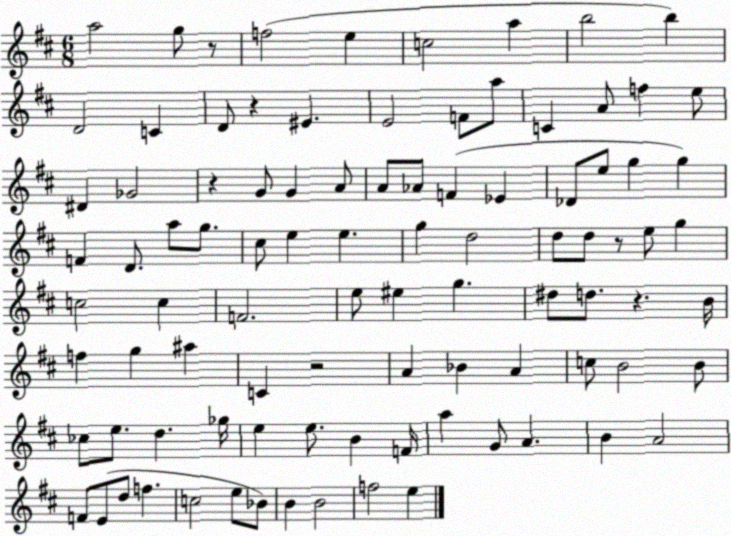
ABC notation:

X:1
T:
M:6/8
L:1/8
K:D
a4 g z | (=f4 e2 | =c4 a2 | b4 b2) |
D4 =C2 | D z2 ^E3 | E4 =F a | =C2 A =f2 e |
^D2 _G4 | z2 G G2 A | A _A (=F2 _E2 | _D e g2 g2) |
=F2 D3/2 a g3/2 | c e2 e3 | g2 d4 | d d z e g2 |
=c4 =c2 | =F6 | e ^e2 g3 | ^d =d3/2 z3 B/2 |
=f2 g2 ^a2 | =C2 z4 | A2 _B2 A2 | =c B4 B |
_c e3/2 d3 _g/2 | e2 e3/2 B2 =F/2 | a2 G A3 | B2 A4 |
=F (E d =f3 | =c4 e _B) | B2 B4 | =f4 e2 |]